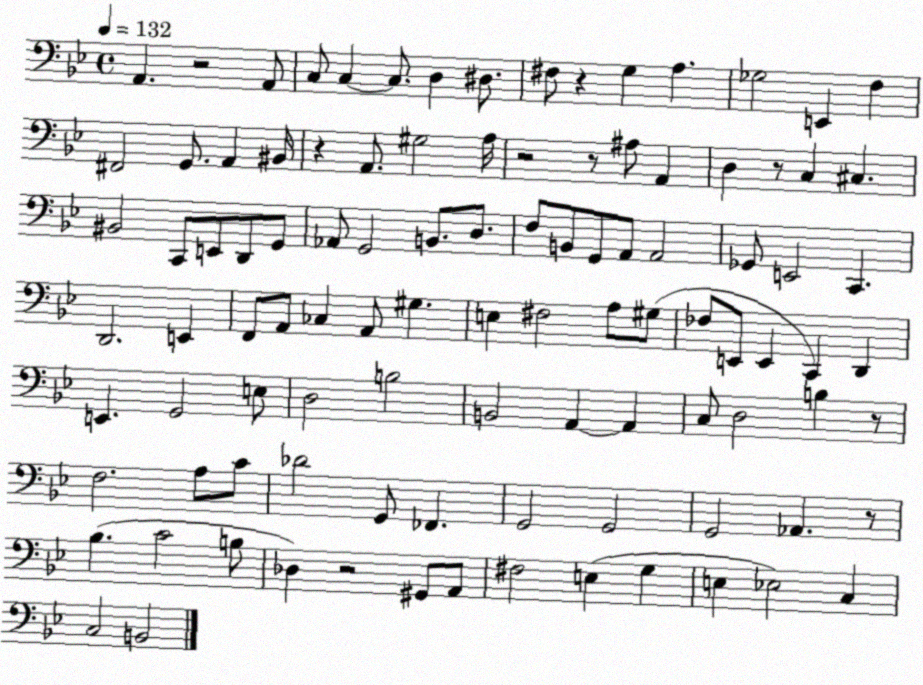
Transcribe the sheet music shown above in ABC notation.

X:1
T:
M:C
L:1/8
Q:1/4=132
K:Bb clef=bass
A,,3 z4 A,, | C, C,2- C,3/2 D,2 ^D,3/2 | ^F, z2 G,2 A,3 | _G,4 =E,,2 F,2 |
^F,,4 G,,3/2 A,,2 ^B,,/2 | z2 A,,3/2 ^G,4 A,/2 | z4 z ^A, =A,,2 | D,2 z C,2 ^C,3 |
^B,,4 C,, =E,, D,, G,, | _A,, G,,4 =B,,3/2 D,3/2 | F, =B,, G,, A,, A,,4 | _G,, =E,,4 C,,3 |
D,,6 =E,,2 | F,, A,, _C,2 A,, ^G,3 | =E,2 ^F,4 A, (^G, | _F, =E,, =E,,2 C,,2) D,,2 |
=E,,3 G,,4 =E, | D,4 =B,4 | =B,,4 A,,2- A,,2 | C, D,4 =B,2 z |
F,6 A, C | _D4 G,, _F,,3 | G,,4 G,,4 | G,,4 _A,,3 z |
(B,3 C4 =B, | _D,2) z4 ^G,, A,, | ^F,4 (=E,2 G,2 | =E,2 _E,4) C,2 |
C,4 =B,,4 |]